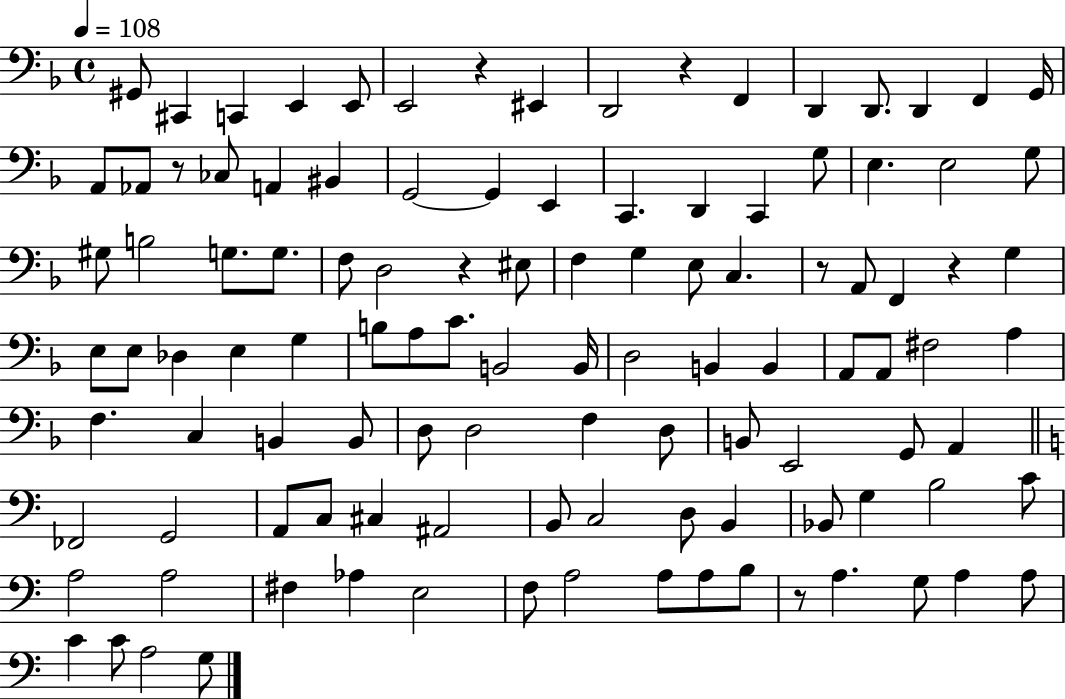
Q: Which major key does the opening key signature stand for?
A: F major